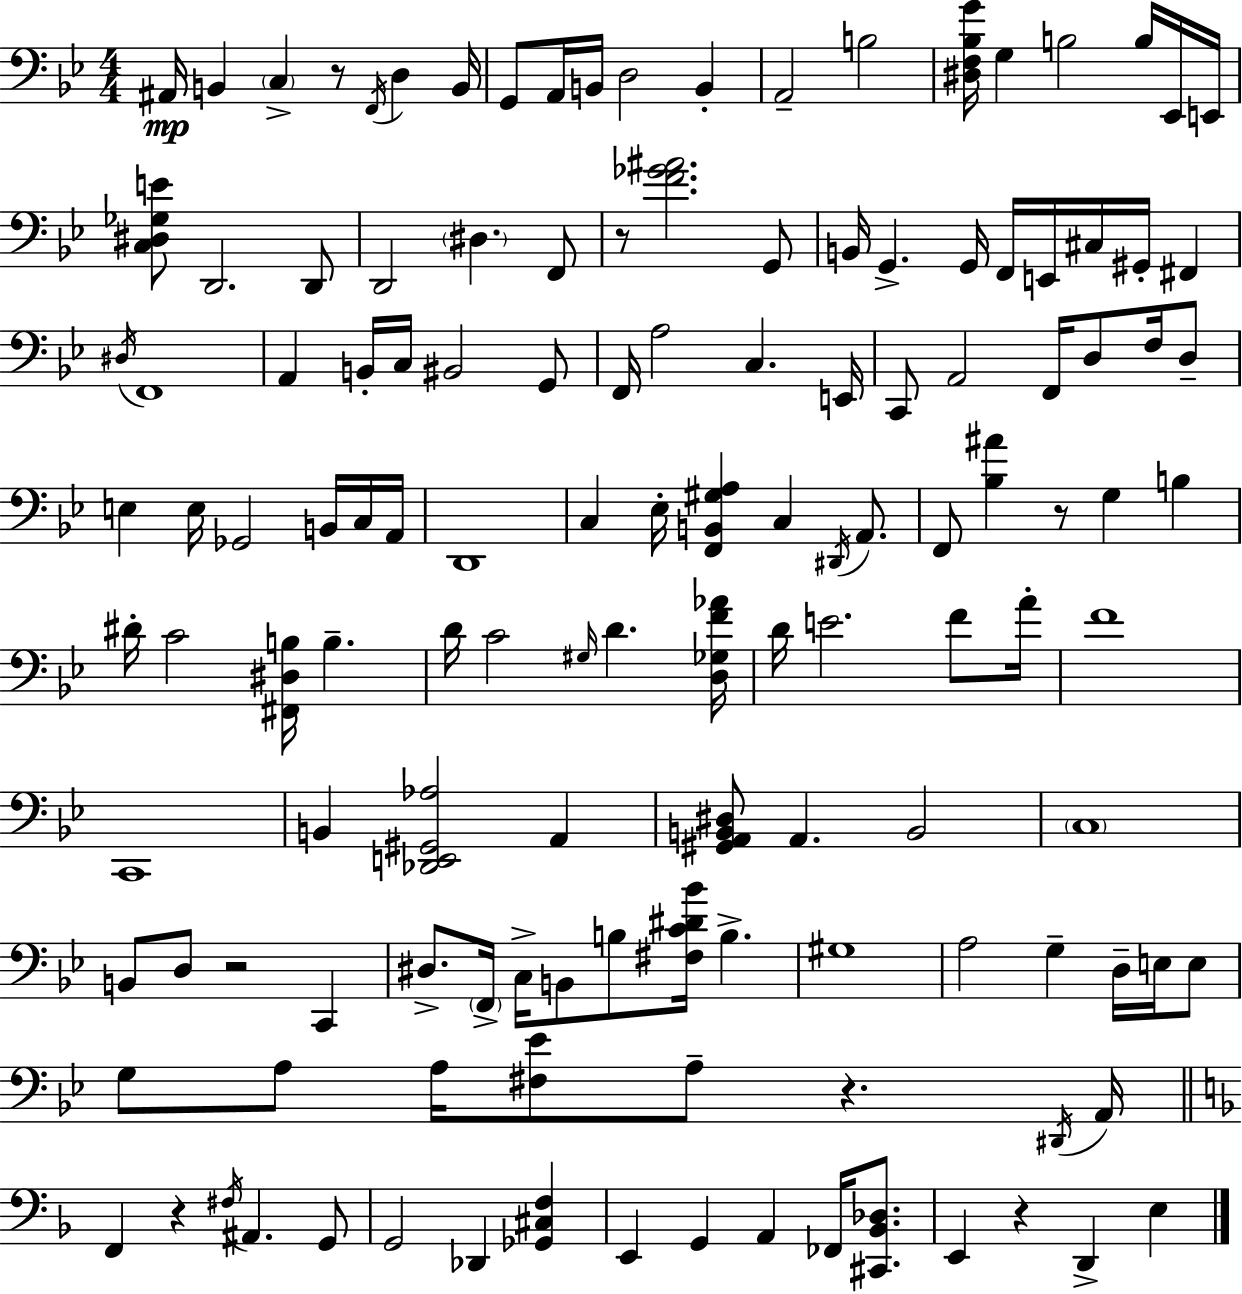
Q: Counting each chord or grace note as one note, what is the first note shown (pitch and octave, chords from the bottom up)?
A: A#2